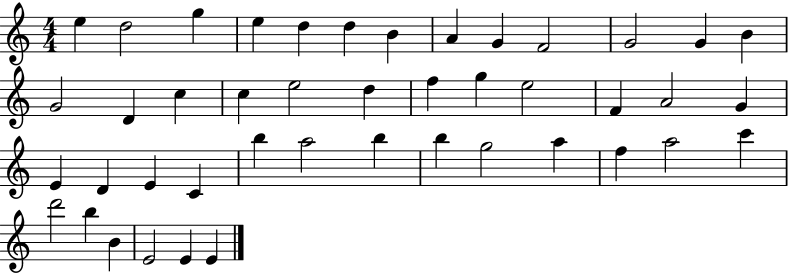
{
  \clef treble
  \numericTimeSignature
  \time 4/4
  \key c \major
  e''4 d''2 g''4 | e''4 d''4 d''4 b'4 | a'4 g'4 f'2 | g'2 g'4 b'4 | \break g'2 d'4 c''4 | c''4 e''2 d''4 | f''4 g''4 e''2 | f'4 a'2 g'4 | \break e'4 d'4 e'4 c'4 | b''4 a''2 b''4 | b''4 g''2 a''4 | f''4 a''2 c'''4 | \break d'''2 b''4 b'4 | e'2 e'4 e'4 | \bar "|."
}